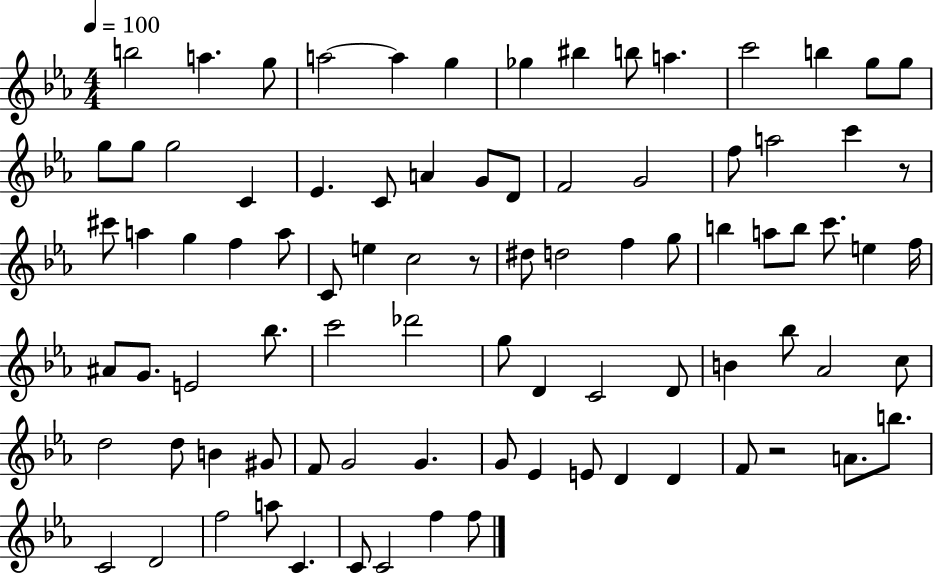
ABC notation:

X:1
T:
M:4/4
L:1/8
Q:1/4=100
K:Eb
=b4 =a3 g | =a4- =a2 g2 | _g2 ^b2 =b =a3 | c'4 =b2 g g |
g g g4 C2 | E3 C =A2 G D | F4 G4 | f =a4 c'2 z |
^c' =a2 g2 f2 =a | C =e2 c4 z | ^d =d4 f2 g | =b2 =a =b c'3/2 =e2 f/2 |
^A G3/2 =E4 b3/2 | c'4 _d'4 | g D2 C4 D | =B2 _b A4 c |
d4 d =B2 ^G | F G4 G3 | G E2 =E D2 D2 | F z4 =A3/2 =b3/2 |
C4 D4 | f4 =a C3 | C C4 f2 f |]